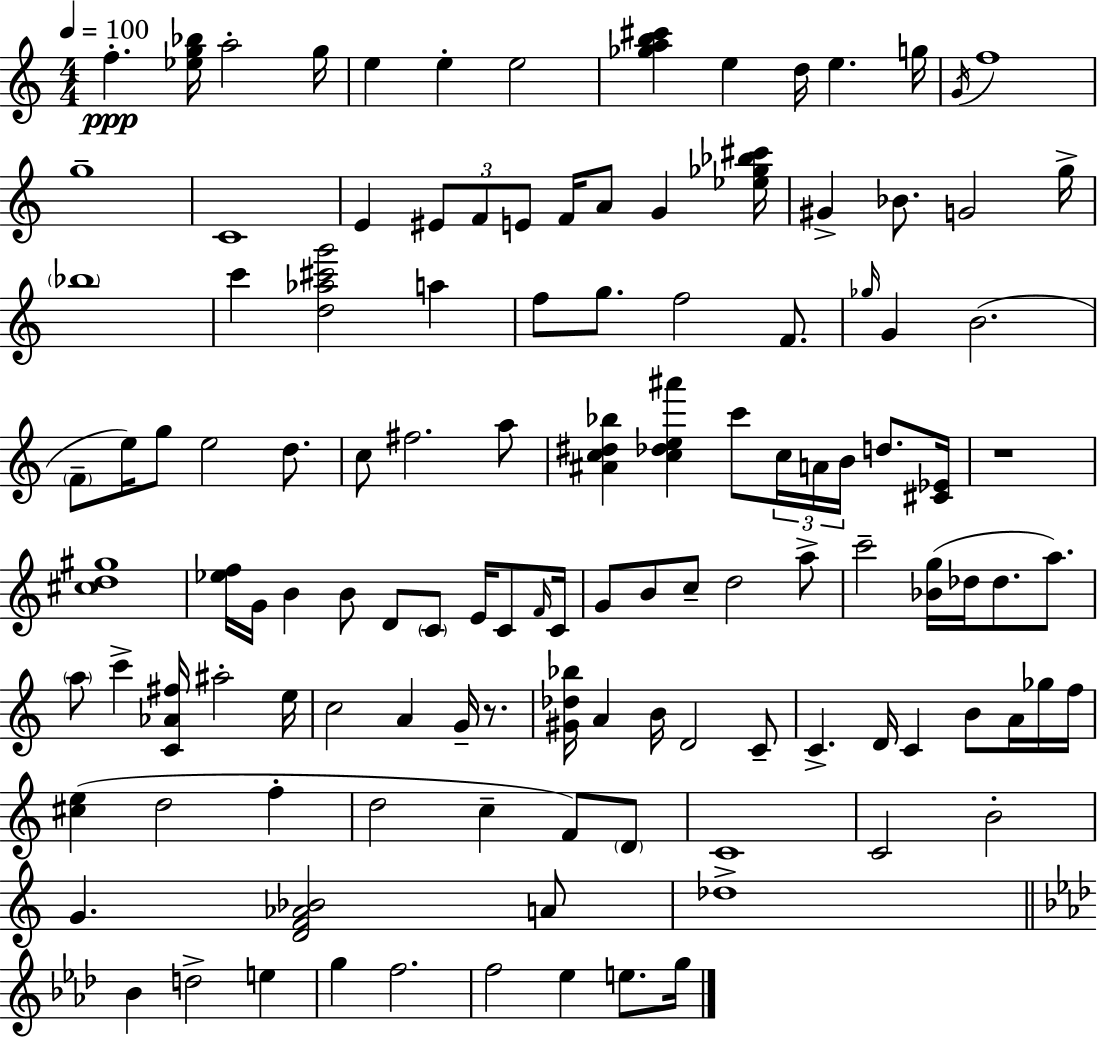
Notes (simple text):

F5/q. [Eb5,G5,Bb5]/s A5/h G5/s E5/q E5/q E5/h [Gb5,A5,B5,C#6]/q E5/q D5/s E5/q. G5/s {G4/s} F5/w G5/w C4/w E4/q 3(E#4/e F4/e E4/e) F4/s A4/e G4/q [Eb5,Gb5,Bb5,C#6]/s G#4/q Bb4/e. G4/h G5/s Bb5/w C6/q [D5,Ab5,C#6,G6]/h A5/q F5/e G5/e. F5/h F4/e. {Gb5/s} G4/q B4/h. F4/e E5/s G5/e E5/h D5/e. C5/e F#5/h. A5/e [A#4,C5,D#5,Bb5]/q [C5,Db5,E5,A#6]/q C6/e 3(C5/s A4/s B4/s) D5/e. [C#4,Eb4]/s R/w [C#5,D5,G#5]/w [Eb5,F5]/s G4/s B4/q B4/e D4/e C4/e E4/s C4/e {F4/s} C4/s G4/e B4/e C5/e D5/h A5/e C6/h [Bb4,G5]/s Db5/s Db5/e. A5/e. A5/e C6/q [C4,Ab4,F#5]/s A#5/h E5/s C5/h A4/q G4/s R/e. [G#4,Db5,Bb5]/s A4/q B4/s D4/h C4/e C4/q. D4/s C4/q B4/e A4/s Gb5/s F5/s [C#5,E5]/q D5/h F5/q D5/h C5/q F4/e D4/e C4/w C4/h B4/h G4/q. [D4,F4,Ab4,Bb4]/h A4/e Db5/w Bb4/q D5/h E5/q G5/q F5/h. F5/h Eb5/q E5/e. G5/s